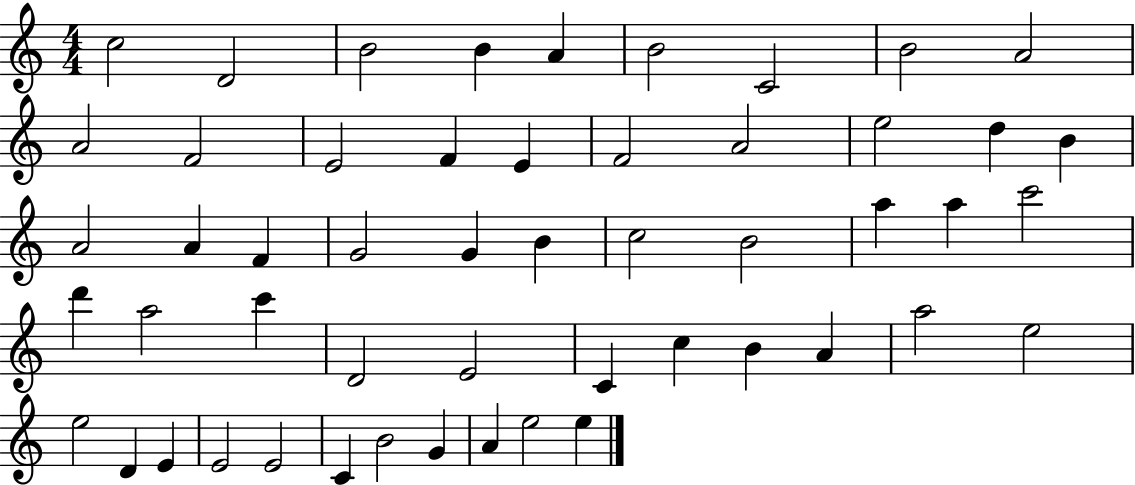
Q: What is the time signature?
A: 4/4